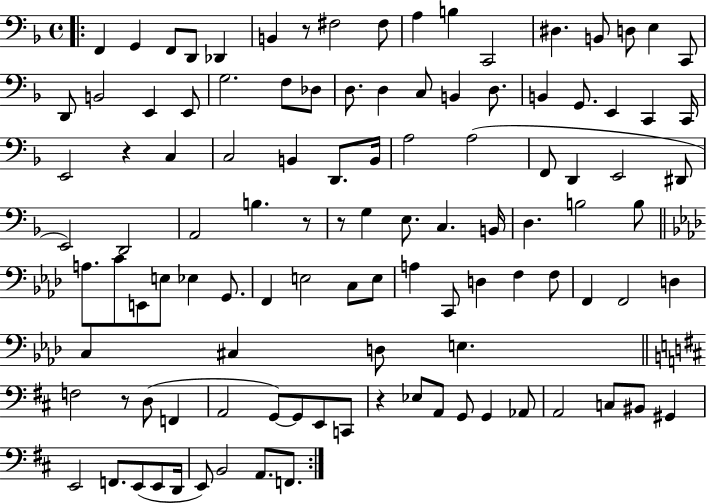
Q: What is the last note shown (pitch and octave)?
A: F2